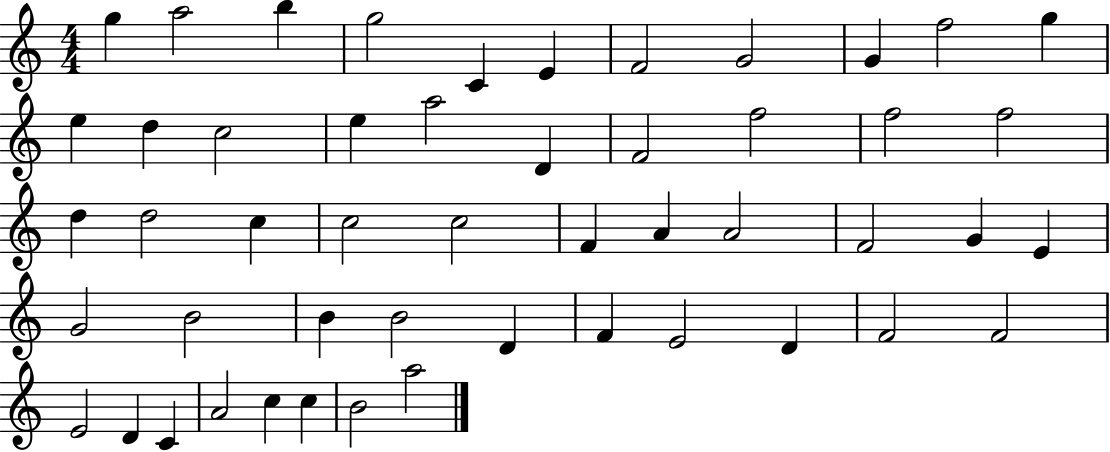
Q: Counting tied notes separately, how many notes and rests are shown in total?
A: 50